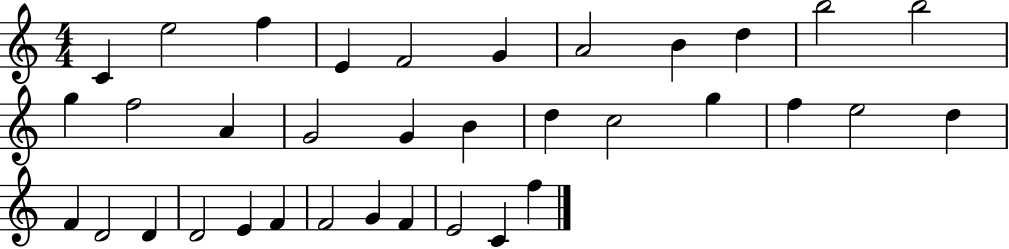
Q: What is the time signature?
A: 4/4